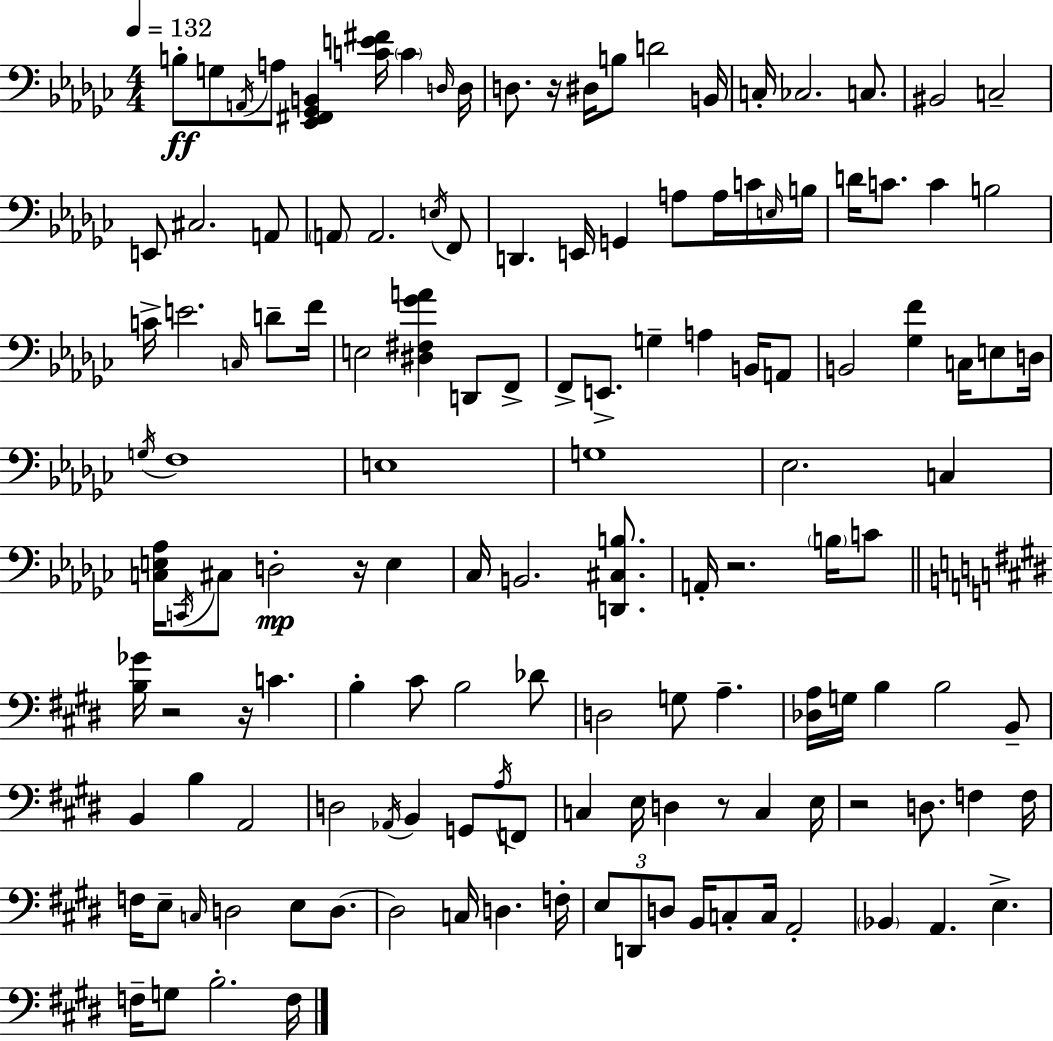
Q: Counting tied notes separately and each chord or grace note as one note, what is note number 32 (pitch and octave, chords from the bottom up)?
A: C4